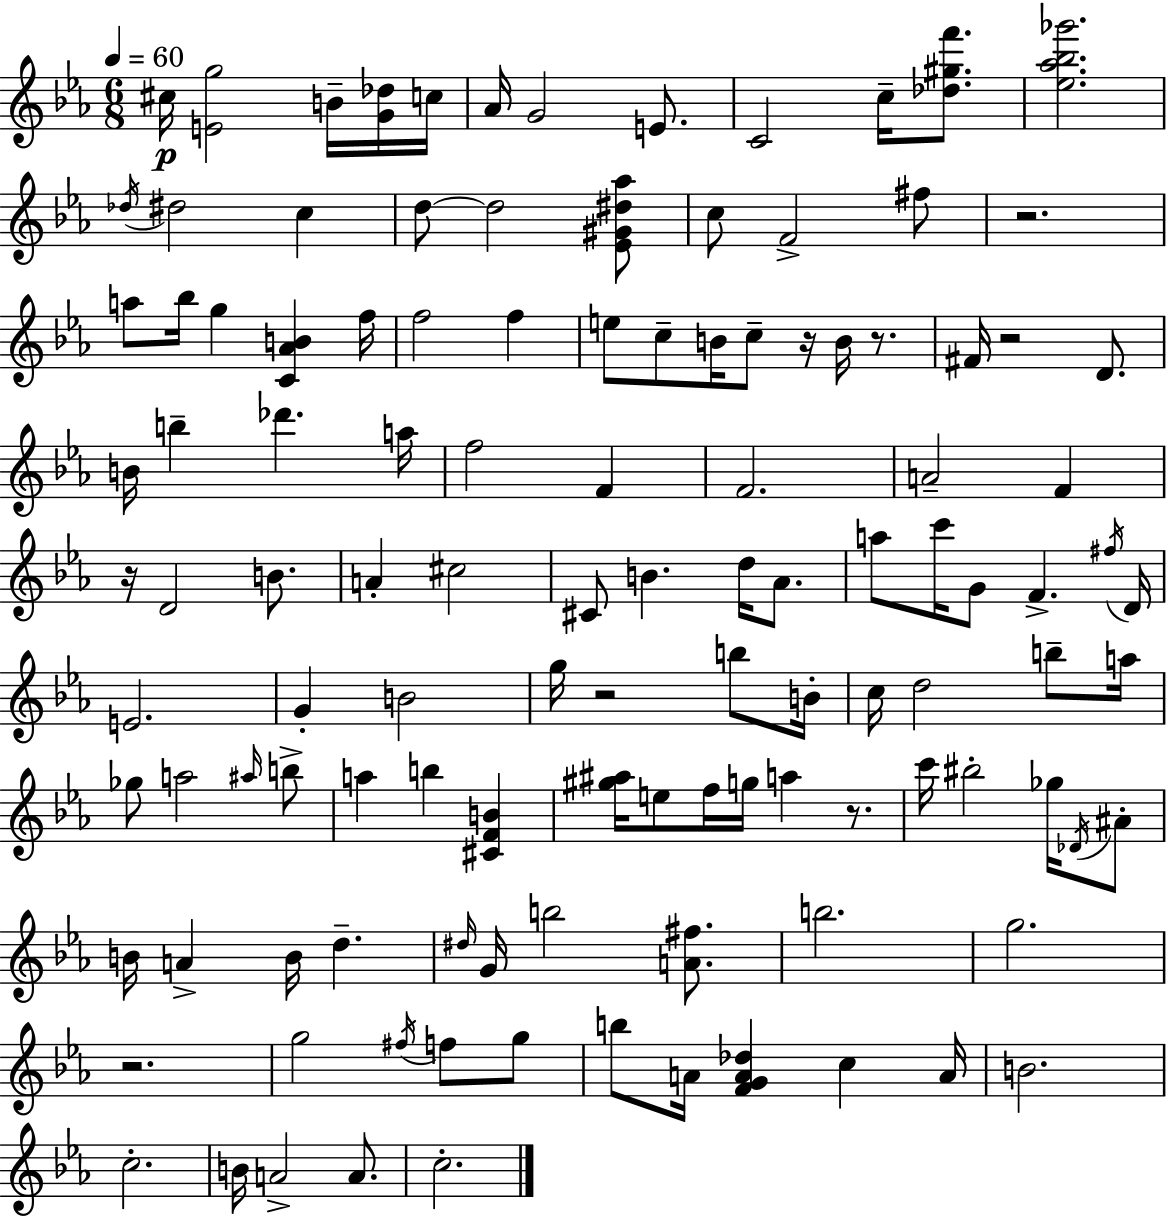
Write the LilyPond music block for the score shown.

{
  \clef treble
  \numericTimeSignature
  \time 6/8
  \key ees \major
  \tempo 4 = 60
  cis''16\p <e' g''>2 b'16-- <g' des''>16 c''16 | aes'16 g'2 e'8. | c'2 c''16-- <des'' gis'' f'''>8. | <ees'' aes'' bes'' ges'''>2. | \break \acciaccatura { des''16 } dis''2 c''4 | d''8~ d''2 <ees' gis' dis'' aes''>8 | c''8 f'2-> fis''8 | r2. | \break a''8 bes''16 g''4 <c' aes' b'>4 f''16 | f''2 f''4 | e''8 c''8-- b'16 c''8-- r16 b'16 r8. | fis'16 r2 d'8. | \break b'16 b''4-- des'''4. a''16 | f''2 f'4 | f'2. | a'2-- f'4 | \break r16 d'2 b'8. | a'4-. cis''2 | cis'8 b'4. d''16 aes'8. | a''8 c'''16 g'8 f'4.-> \acciaccatura { fis''16 } d'16 | \break e'2. | g'4-. b'2 | g''16 r2 b''8 b'16-. | c''16 d''2 b''8-- a''16 | \break ges''8 a''2 \grace { ais''16 } b''8-> | a''4 b''4 <cis' f' b'>4 | <gis'' ais''>16 e''8 f''16 g''16 a''4 r8. | c'''16 bis''2-. ges''16 \acciaccatura { des'16 } ais'8-. | \break b'16 a'4-> b'16 d''4.-- | \grace { dis''16 } g'16 b''2 <a' fis''>8. | b''2. | g''2. | \break r2. | g''2 \acciaccatura { fis''16 } f''8 g''8 | b''8 a'16 <f' g' a' des''>4 c''4 a'16 | b'2. | \break c''2.-. | b'16 a'2-> a'8. | c''2.-. | \bar "|."
}